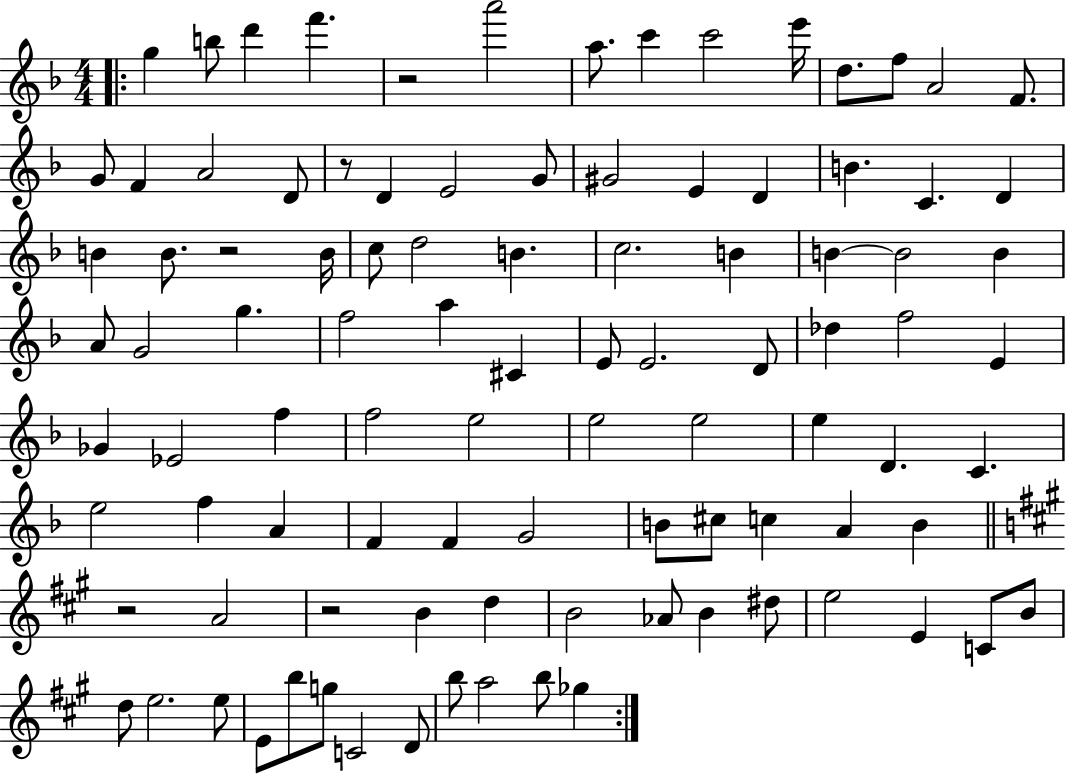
{
  \clef treble
  \numericTimeSignature
  \time 4/4
  \key f \major
  \repeat volta 2 { \bar ".|:" g''4 b''8 d'''4 f'''4. | r2 a'''2 | a''8. c'''4 c'''2 e'''16 | d''8. f''8 a'2 f'8. | \break g'8 f'4 a'2 d'8 | r8 d'4 e'2 g'8 | gis'2 e'4 d'4 | b'4. c'4. d'4 | \break b'4 b'8. r2 b'16 | c''8 d''2 b'4. | c''2. b'4 | b'4~ b'2 b'4 | \break a'8 g'2 g''4. | f''2 a''4 cis'4 | e'8 e'2. d'8 | des''4 f''2 e'4 | \break ges'4 ees'2 f''4 | f''2 e''2 | e''2 e''2 | e''4 d'4. c'4. | \break e''2 f''4 a'4 | f'4 f'4 g'2 | b'8 cis''8 c''4 a'4 b'4 | \bar "||" \break \key a \major r2 a'2 | r2 b'4 d''4 | b'2 aes'8 b'4 dis''8 | e''2 e'4 c'8 b'8 | \break d''8 e''2. e''8 | e'8 b''8 g''8 c'2 d'8 | b''8 a''2 b''8 ges''4 | }
}